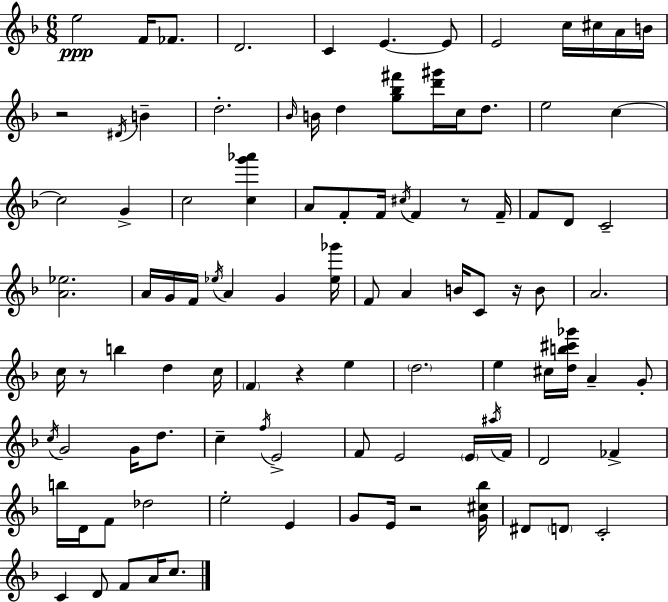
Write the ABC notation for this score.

X:1
T:
M:6/8
L:1/8
K:Dm
!ppp!e4 F/2 _F3/2 | D6 | C2 E3- E | E4 c/2 ^c/2 A/2 =B/2 |
z4 {/^D/2} !tenuto!=B2 | .d6 | {B/2} =B/2 d2 [g_b^f'] [d'^g']/2 c/2 d3/2 | e4 c2- |
c4 !accent!G2 | c4 [cg'_a']2 | A .F F/2 {/^c/2} F2 z !tenuto!F/2 | F D !tenuto!C4 |
[A_e]6 | A/2 G/2 F/2 {/_e/2} A2 G2 [_e_g']/2 | F A2 =B/2 C z/2 =B | A6 |
c/2 z =b2 d2 c/2 | F2 z2 e2 | d6 | e2 ^c/2 [d=b^c'_g']/2 !tenuto!A2 .=G |
{/c/2} G4 G/2 d3/2 | !tenuto!c2 {/f/2} !accent!E4 | F E4 E/2 {/^a/2} F/2 | D4 !accent!_F2 |
=b/2 D/2 F _d4 | .e4 E2 | G E/2 z4 [G^cb]/2 | ^D =D .C4 |
C2 D F A/2 c3/2 |]